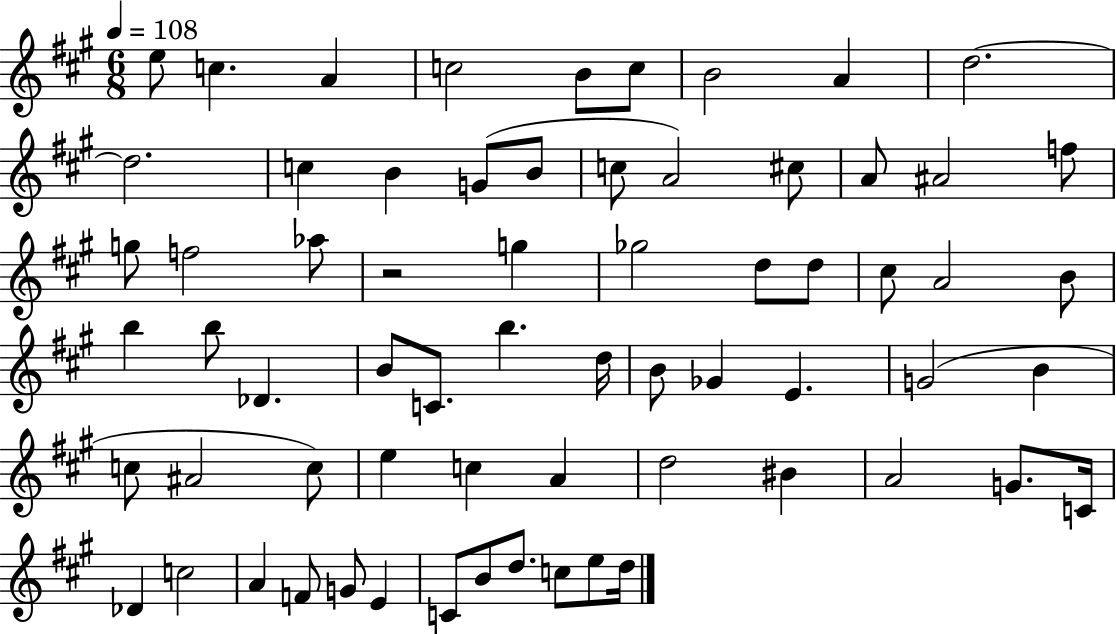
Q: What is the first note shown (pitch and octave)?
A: E5